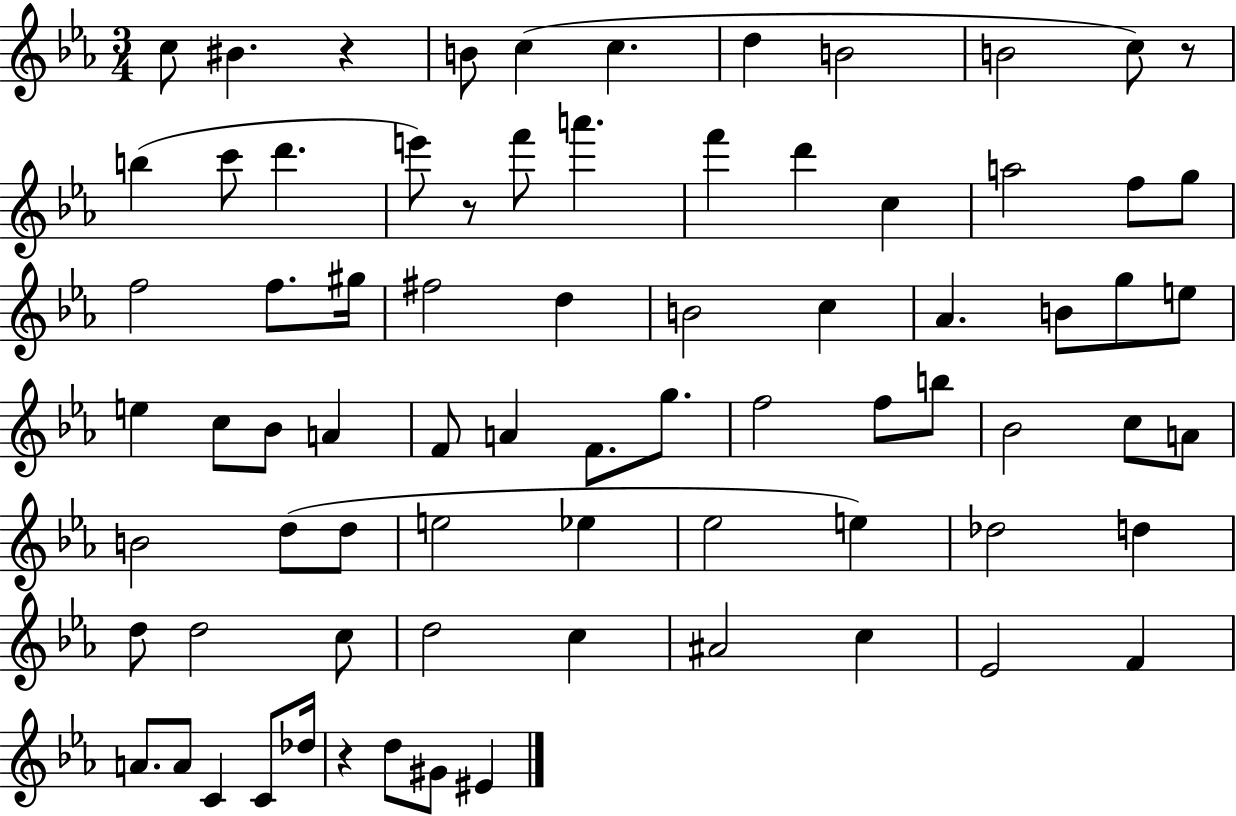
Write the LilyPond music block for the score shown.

{
  \clef treble
  \numericTimeSignature
  \time 3/4
  \key ees \major
  c''8 bis'4. r4 | b'8 c''4( c''4. | d''4 b'2 | b'2 c''8) r8 | \break b''4( c'''8 d'''4. | e'''8) r8 f'''8 a'''4. | f'''4 d'''4 c''4 | a''2 f''8 g''8 | \break f''2 f''8. gis''16 | fis''2 d''4 | b'2 c''4 | aes'4. b'8 g''8 e''8 | \break e''4 c''8 bes'8 a'4 | f'8 a'4 f'8. g''8. | f''2 f''8 b''8 | bes'2 c''8 a'8 | \break b'2 d''8( d''8 | e''2 ees''4 | ees''2 e''4) | des''2 d''4 | \break d''8 d''2 c''8 | d''2 c''4 | ais'2 c''4 | ees'2 f'4 | \break a'8. a'8 c'4 c'8 des''16 | r4 d''8 gis'8 eis'4 | \bar "|."
}